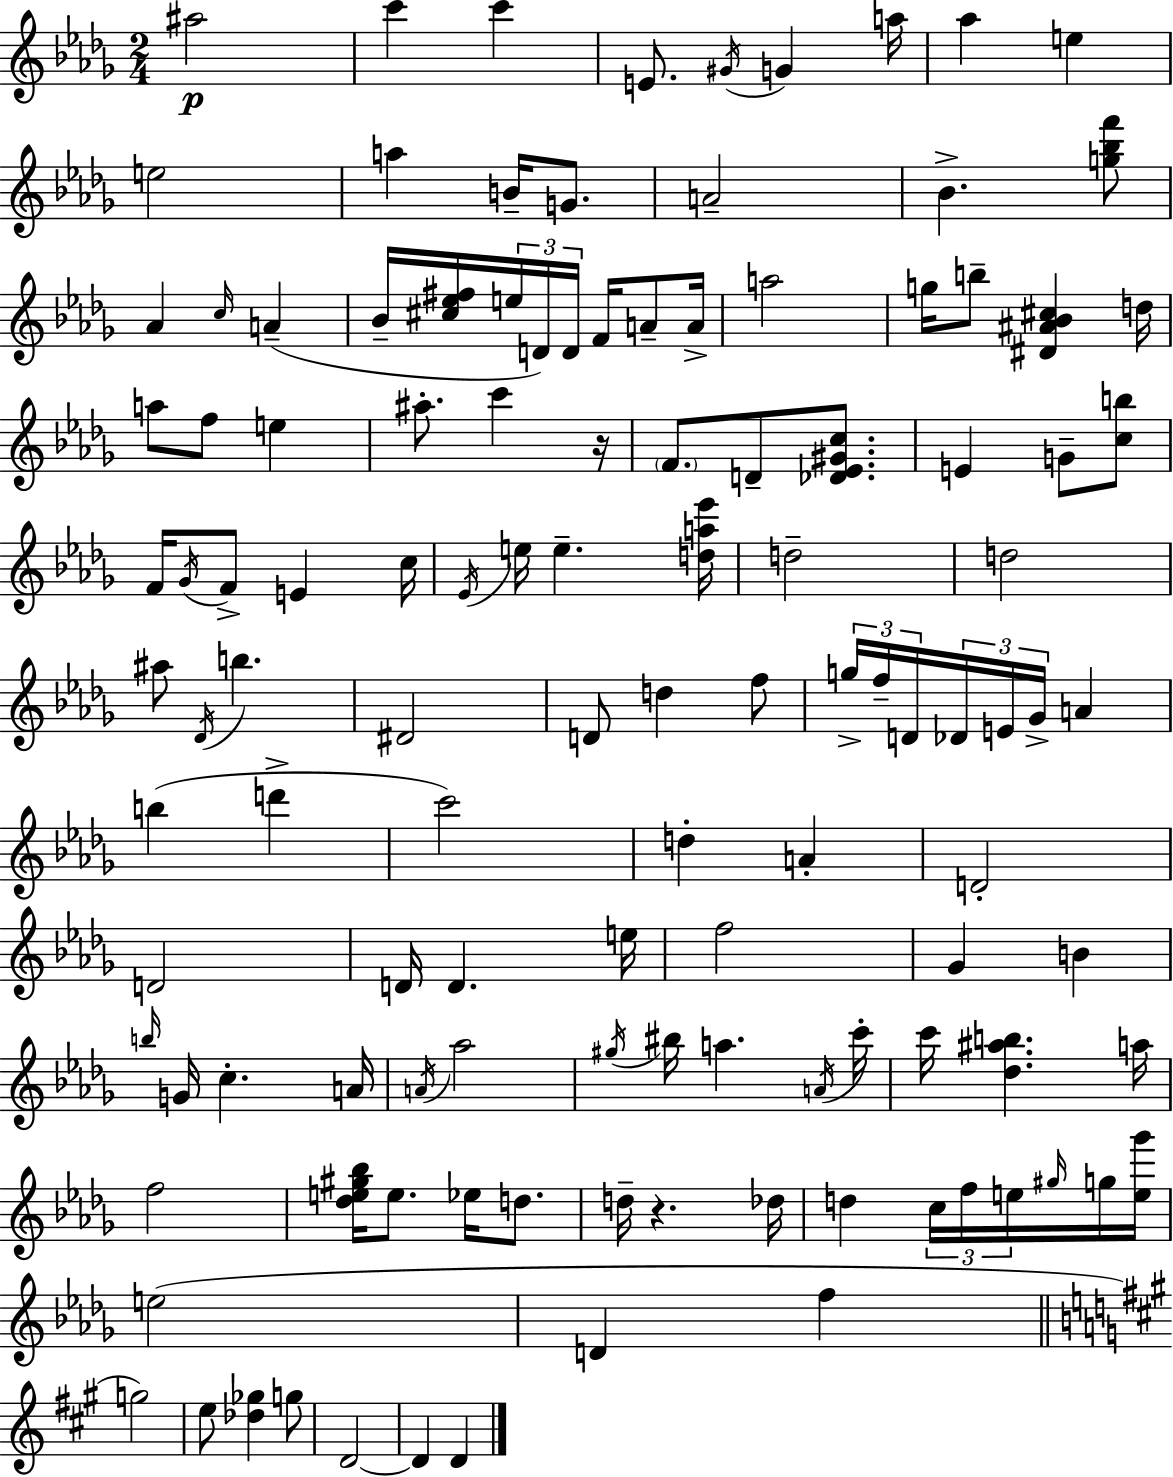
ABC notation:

X:1
T:
M:2/4
L:1/8
K:Bbm
!p!^a4 | c'2 c'2 | =E3/2 {/^G/2} =G2 =a/2 | a2 =e2 |
=e4 | =a2 !tenuto!=B/2 =G3/2 | !tenuto!=A4 | !accent!B3 [=gbf'] |
A2 {c/2} (!tenuto!=A2 | !tenuto!B/2 [^ce^f]/2 (3=e/2 =D/2) =D/2 =F/2 !tenuto!=A !accent!=A/2 | =a4 | =g/2 !tenuto!=b [^D^A_B^c]2 =d/2 |
=a f =e2 | .^a3/2 c'2 z/2 | F3/2 !tenuto!=D [_DE^Gc]3/2 | =E2 !tenuto!=G [c=b] |
F/2 {/G/2} !accent!F =E2 c/2 | {/E/2} =e/2 !tenuto!=e3 [=d=a_e']/2 | !tenuto!=d4 | =d4 |
^a {/D/2} =b3 | ^D4 | =D =d2 f | (3!accent!=g/2 !tenuto!f/2 =D/2 (3_D/2 =E/2 !accent!_G/2 =A2 |
(=b2 !accent!=d'2 | c'4) | .=d2 .=A2 | .=D4 |
=D4 | =D/2 =D3 =e/2 | f4 | G2 =B2 |
{=b/2} =G/2 .c3 =A/2 | {/=A/2} _a4 | {/^g/2} ^b/2 =a3 {/=A/2} .c'/2 | c'/2 [d^a=b]3 =a/2 |
f4 | [d=e^gb]/2 =e3/2 _e/2 =d3/2 | !tenuto!=d/2 z3 _d/2 | =d2 (3c/2 f/2 =e/2 {^g/2} =g/2 [=e_g']/2 |
(=e4 | =D2 f2 ||
K:A
=g4) | e [_d_g]2 =g | D4- | D2 D2 |]